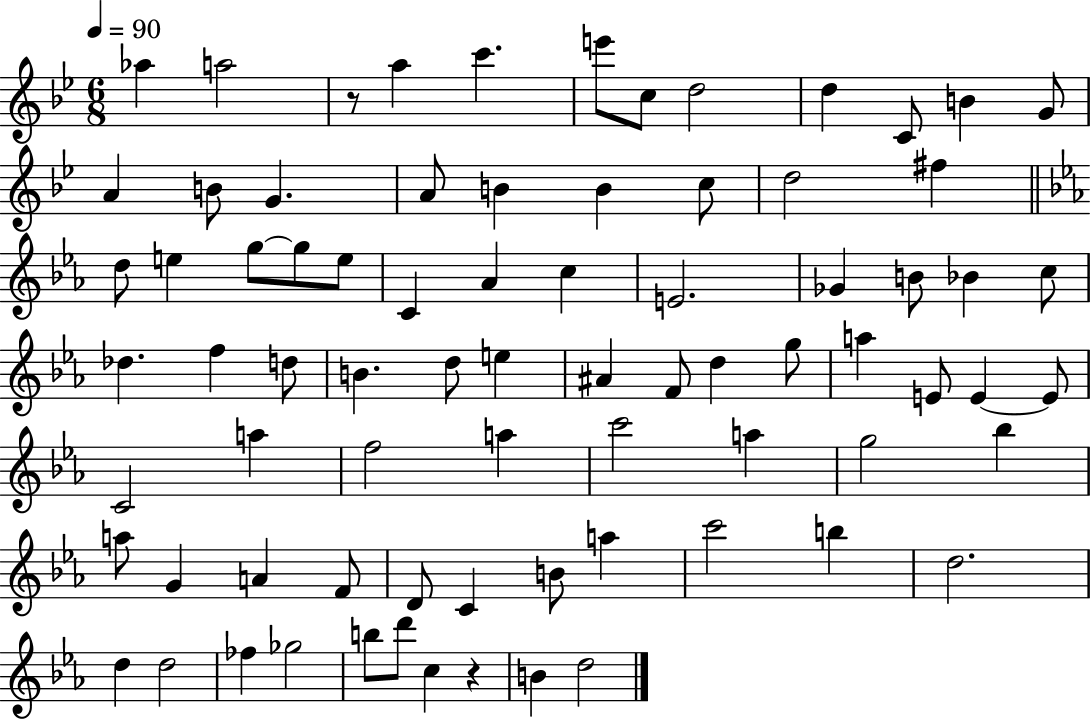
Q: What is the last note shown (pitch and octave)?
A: D5